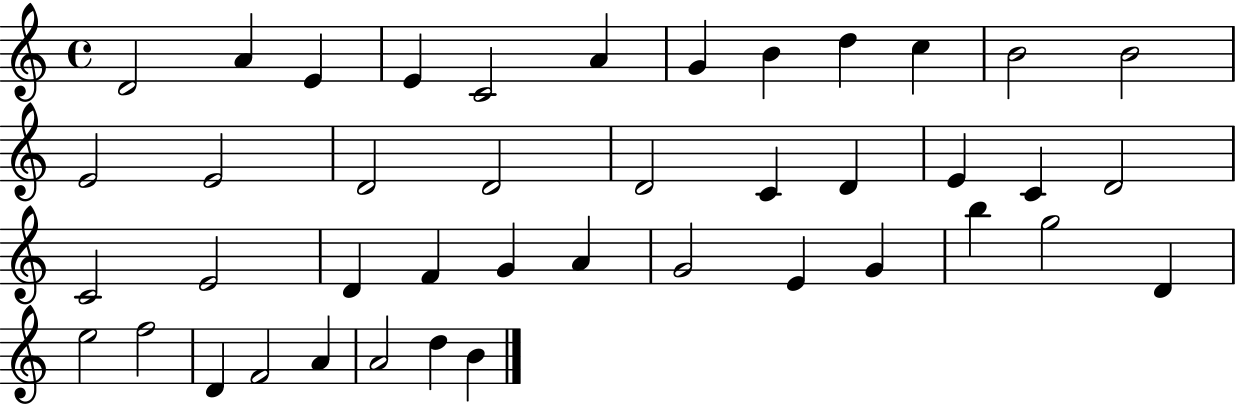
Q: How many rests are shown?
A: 0